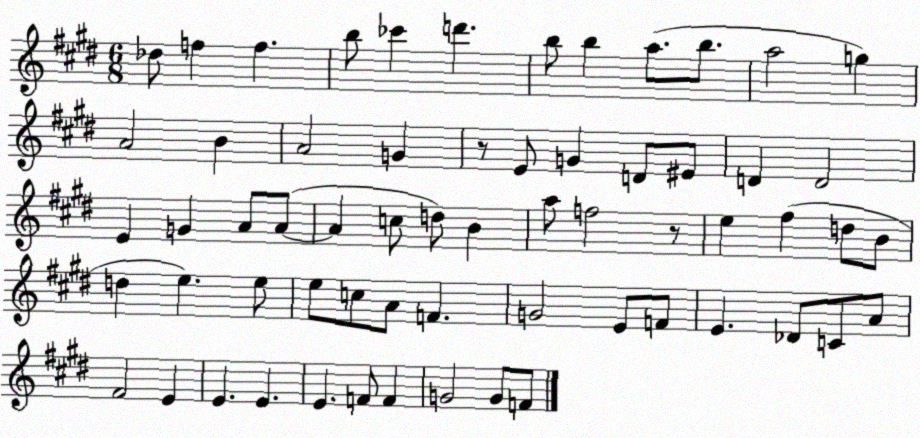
X:1
T:
M:6/8
L:1/8
K:E
_d =f2 =f3 | b _c'2 =d'3 | b b2 (a3/2 b3/2 | a4 =g2) |
A4 B2 | A4 =G2 | z E =G2 =D ^E | =D2 =D4 |
E2 =G2 A (A- | A2 =c =d) B2 | a =f4 z | e2 (f2 =d B |
=d2 e3) e | e =c A =F3 | =G4 E =F | E3 _D =C A |
F4 E2 | E3 E3 | E3 =F =F2 | =G4 =G =F |]